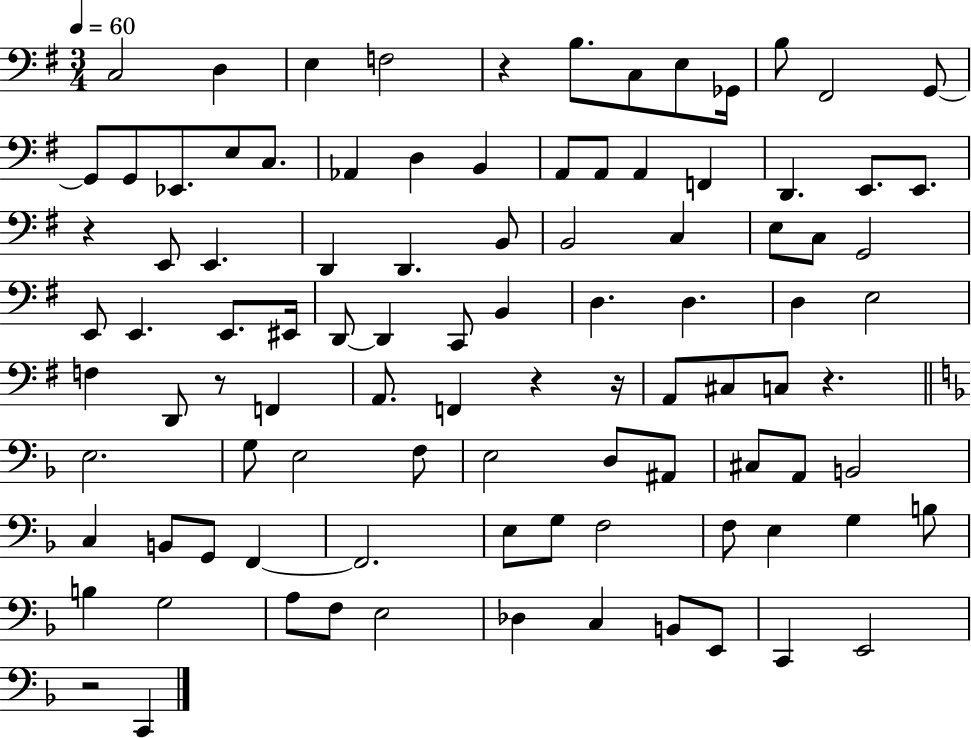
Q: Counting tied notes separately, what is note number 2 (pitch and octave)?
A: D3